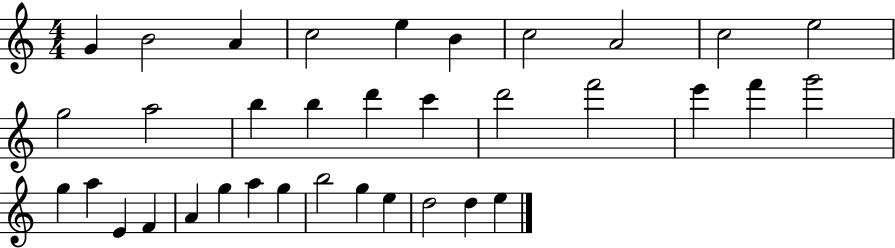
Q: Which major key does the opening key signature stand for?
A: C major